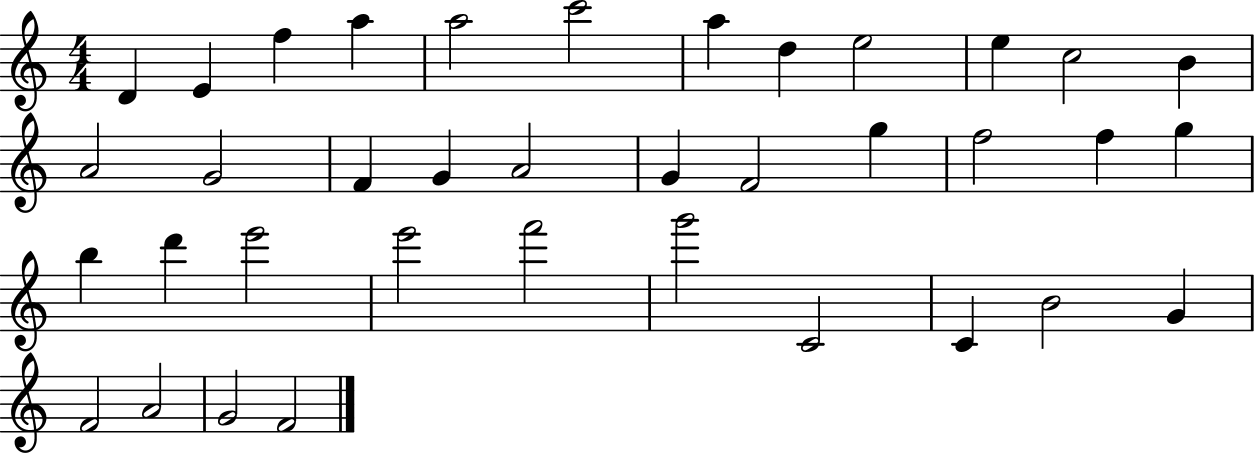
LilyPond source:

{
  \clef treble
  \numericTimeSignature
  \time 4/4
  \key c \major
  d'4 e'4 f''4 a''4 | a''2 c'''2 | a''4 d''4 e''2 | e''4 c''2 b'4 | \break a'2 g'2 | f'4 g'4 a'2 | g'4 f'2 g''4 | f''2 f''4 g''4 | \break b''4 d'''4 e'''2 | e'''2 f'''2 | g'''2 c'2 | c'4 b'2 g'4 | \break f'2 a'2 | g'2 f'2 | \bar "|."
}